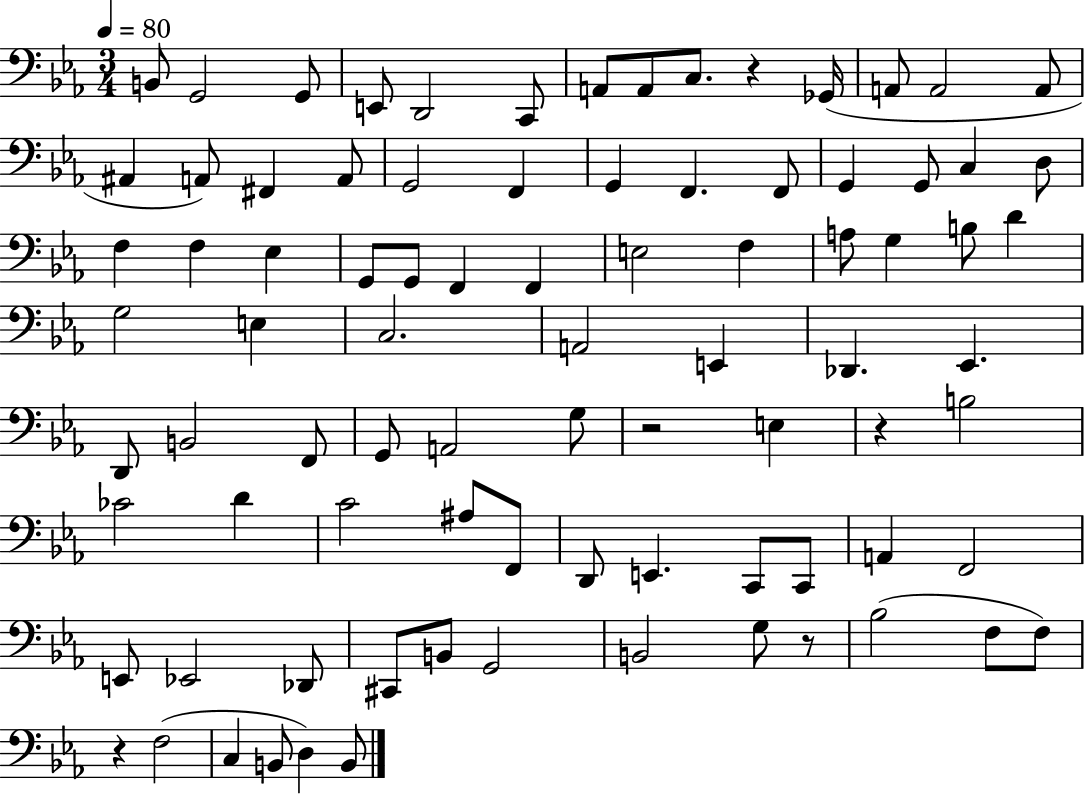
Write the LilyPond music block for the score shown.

{
  \clef bass
  \numericTimeSignature
  \time 3/4
  \key ees \major
  \tempo 4 = 80
  b,8 g,2 g,8 | e,8 d,2 c,8 | a,8 a,8 c8. r4 ges,16( | a,8 a,2 a,8 | \break ais,4 a,8) fis,4 a,8 | g,2 f,4 | g,4 f,4. f,8 | g,4 g,8 c4 d8 | \break f4 f4 ees4 | g,8 g,8 f,4 f,4 | e2 f4 | a8 g4 b8 d'4 | \break g2 e4 | c2. | a,2 e,4 | des,4. ees,4. | \break d,8 b,2 f,8 | g,8 a,2 g8 | r2 e4 | r4 b2 | \break ces'2 d'4 | c'2 ais8 f,8 | d,8 e,4. c,8 c,8 | a,4 f,2 | \break e,8 ees,2 des,8 | cis,8 b,8 g,2 | b,2 g8 r8 | bes2( f8 f8) | \break r4 f2( | c4 b,8 d4) b,8 | \bar "|."
}